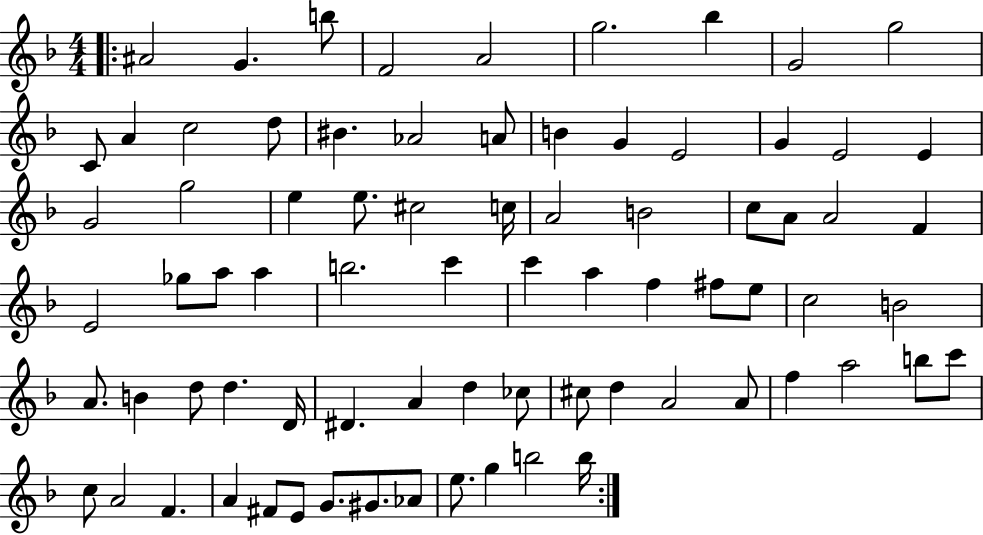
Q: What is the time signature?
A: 4/4